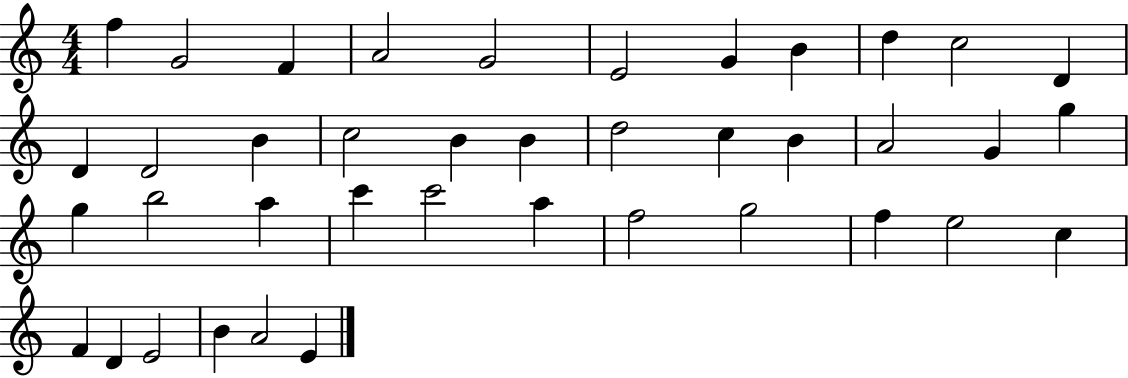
X:1
T:
M:4/4
L:1/8
K:C
f2 G4 F2 | A4 G4 | E4 G2 B2 | d2 c4 D2 |
D2 D4 B2 | c4 B2 B2 | d4 c2 B2 | A4 G2 g2 |
g2 b4 a2 | c'2 c'4 a2 | f4 g4 | f2 e4 c2 |
F2 D2 E4 | B2 A4 E2 |]